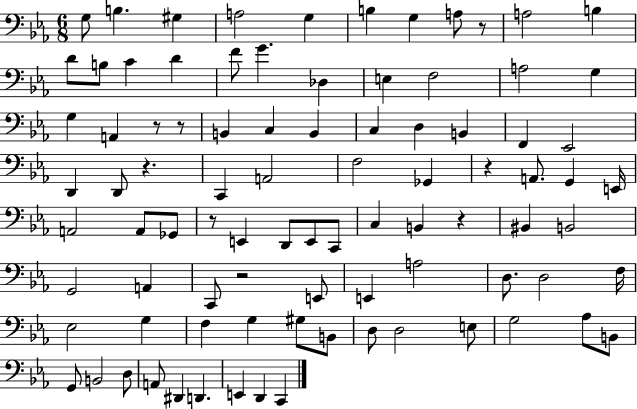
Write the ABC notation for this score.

X:1
T:
M:6/8
L:1/8
K:Eb clef=bass
G, =B,3 ^G,2 | =A,4 G,2 | =B,2 G,2 =A, z | =A,4 =B,2 |
D =B, C2 D2 | F G3 _D,2 | =E,2 F,4 | =A,4 G,2 |
G,2 =A,,2 z z | =B,,2 C,2 =B,,2 | C,2 D,2 =B,,2 | F,,2 E,,4 |
D,,2 D,, z3 | C,,2 =A,,4 | F,4 _G,,2 | z2 =A,,3/2 G,,2 =E,,/2 |
=A,,4 =A,, _G,, | z =E,,2 D,, =E,, C,, | C,2 =B,,2 z2 | ^B,,2 =B,,4 |
G,,4 =A,,2 | C,, z4 =E,, | =E,,2 =A,4 | D,3/2 D,4 F,/2 |
E,4 G,2 | F,2 G,2 ^G, =B,, | D, D,4 =E, | G,4 A, =B,, |
G,, =B,,4 D, | =A,, ^D,,2 =D,,3 | =E,,2 D,,2 C,,2 |]